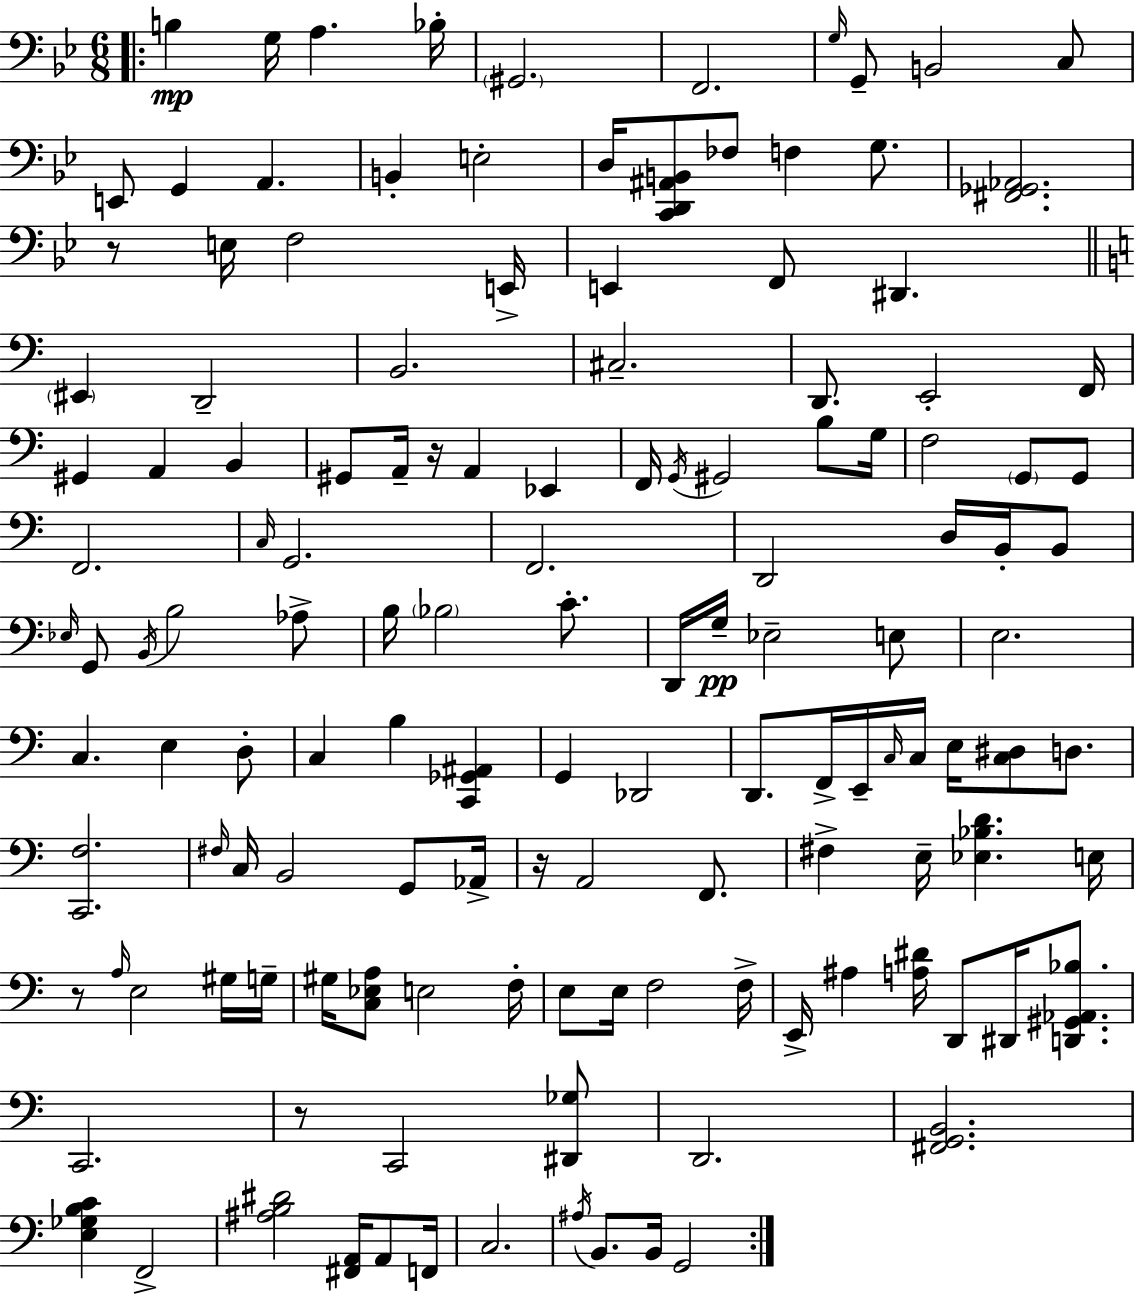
{
  \clef bass
  \numericTimeSignature
  \time 6/8
  \key bes \major
  \repeat volta 2 { \bar ".|:" b4\mp g16 a4. bes16-. | \parenthesize gis,2. | f,2. | \grace { g16 } g,8-- b,2 c8 | \break e,8 g,4 a,4. | b,4-. e2-. | d16 <c, d, ais, b,>8 fes8 f4 g8. | <fis, ges, aes,>2. | \break r8 e16 f2 e,16-> | e,4 f,8 dis,4. | \bar "||" \break \key a \minor \parenthesize eis,4 d,2-- | b,2. | cis2.-- | d,8. e,2-. f,16 | \break gis,4 a,4 b,4 | gis,8 a,16-- r16 a,4 ees,4 | f,16 \acciaccatura { g,16 } gis,2 b8 g16 | f2 \parenthesize g,8 g,8 | \break f,2. | \grace { c16 } g,2. | f,2. | d,2 d16 b,16-. b,8 | \break \grace { ees16 } g,8 \acciaccatura { b,16 } b2 aes8-> | b16 \parenthesize bes2 c'8.-. | d,16 g16--\pp ees2-- e8 | e2. | \break c4. e4 d8-. | c4 b4 <c, ges, ais,>4 | g,4 des,2 | d,8. f,16-> e,16-- \grace { c16 } c16 e16 <c dis>8 d8. | \break <c, f>2. | \grace { fis16 } c16 b,2 g,8 aes,16-> | r16 a,2 f,8. | fis4-> e16-- <ees bes d'>4. e16 | \break r8 \grace { a16 } e2 gis16 g16-- | gis16 <c ees a>8 e2 f16-. | e8 e16 f2 f16-> | e,16-> ais4 <a dis'>16 d,8 dis,16 <d, gis, aes, bes>8. | \break c,2. | r8 c,2 <dis, ges>8 | d,2. | <fis, g, b,>2. | \break <e ges b c'>4 f,2-> | <ais b dis'>2 <fis, a,>16 a,8 f,16 | c2. | \acciaccatura { ais16 } b,8. b,16 g,2 | \break }
}